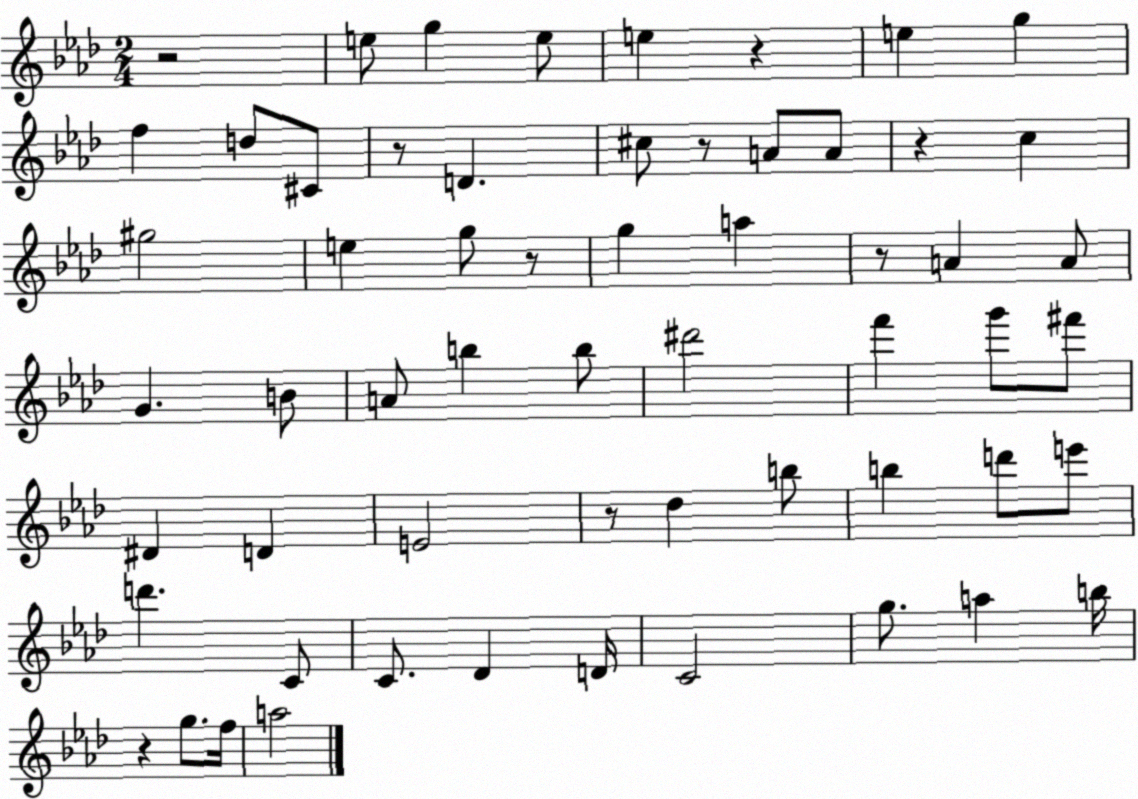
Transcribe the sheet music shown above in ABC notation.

X:1
T:
M:2/4
L:1/8
K:Ab
z4 | =e g2 =e | =e2 z2 | =e2 g2 |
f2 =d ^C | z =D3 | ^c z =A =A | z2 c2 |
^g4 | =e2 g z | g2 =a2 | z =A2 =A |
G3 =B | =A =b2 =b | ^d'4 | f'2 g' ^f' |
^D2 =D2 | =E4 | z d2 =b | =b2 =d' =e' |
=d'3 C | C3/2 D2 =D/2 | C4 | g3/2 =a2 =b/2 |
z2 g3/2 f/2 | =a4 |]